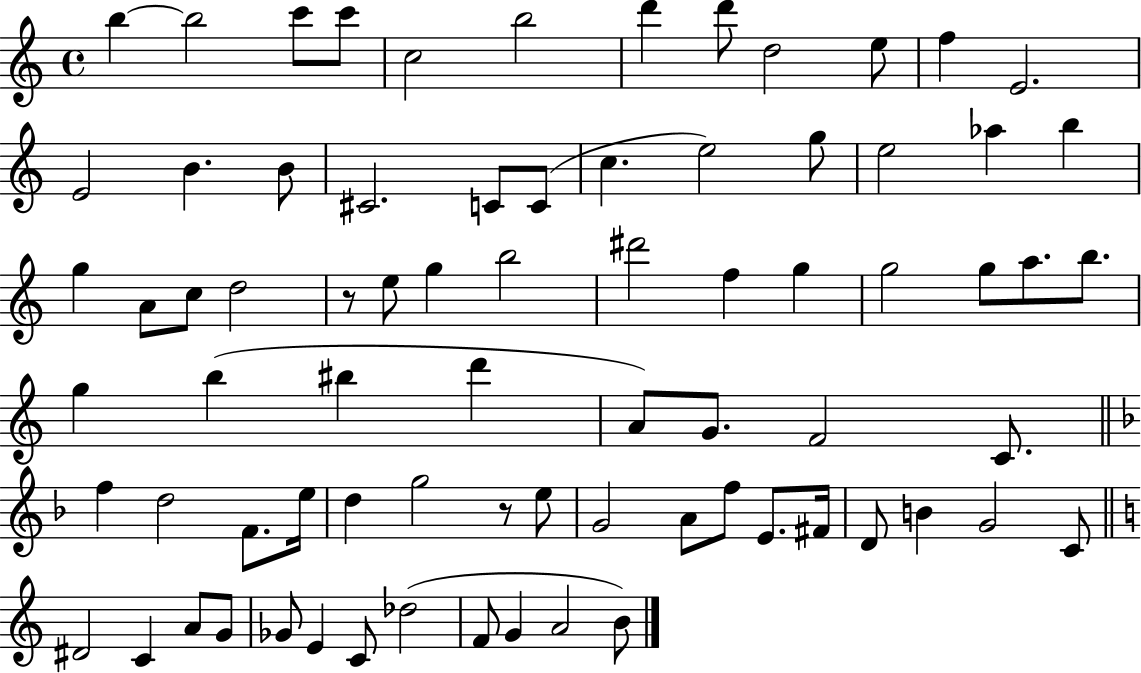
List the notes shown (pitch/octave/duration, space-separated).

B5/q B5/h C6/e C6/e C5/h B5/h D6/q D6/e D5/h E5/e F5/q E4/h. E4/h B4/q. B4/e C#4/h. C4/e C4/e C5/q. E5/h G5/e E5/h Ab5/q B5/q G5/q A4/e C5/e D5/h R/e E5/e G5/q B5/h D#6/h F5/q G5/q G5/h G5/e A5/e. B5/e. G5/q B5/q B#5/q D6/q A4/e G4/e. F4/h C4/e. F5/q D5/h F4/e. E5/s D5/q G5/h R/e E5/e G4/h A4/e F5/e E4/e. F#4/s D4/e B4/q G4/h C4/e D#4/h C4/q A4/e G4/e Gb4/e E4/q C4/e Db5/h F4/e G4/q A4/h B4/e